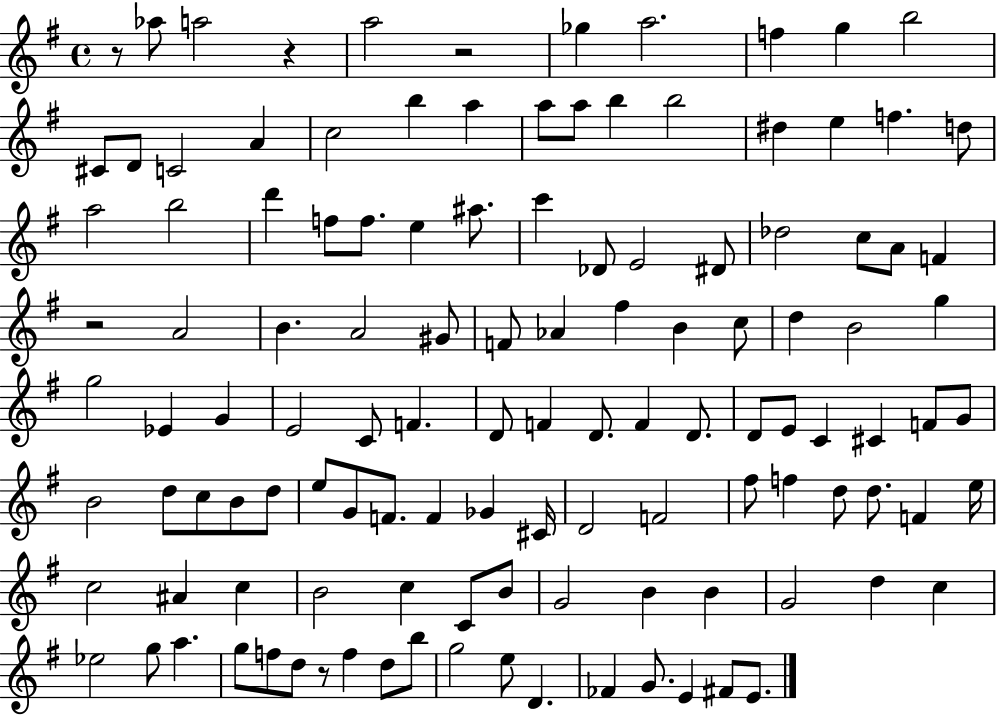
R/e Ab5/e A5/h R/q A5/h R/h Gb5/q A5/h. F5/q G5/q B5/h C#4/e D4/e C4/h A4/q C5/h B5/q A5/q A5/e A5/e B5/q B5/h D#5/q E5/q F5/q. D5/e A5/h B5/h D6/q F5/e F5/e. E5/q A#5/e. C6/q Db4/e E4/h D#4/e Db5/h C5/e A4/e F4/q R/h A4/h B4/q. A4/h G#4/e F4/e Ab4/q F#5/q B4/q C5/e D5/q B4/h G5/q G5/h Eb4/q G4/q E4/h C4/e F4/q. D4/e F4/q D4/e. F4/q D4/e. D4/e E4/e C4/q C#4/q F4/e G4/e B4/h D5/e C5/e B4/e D5/e E5/e G4/e F4/e. F4/q Gb4/q C#4/s D4/h F4/h F#5/e F5/q D5/e D5/e. F4/q E5/s C5/h A#4/q C5/q B4/h C5/q C4/e B4/e G4/h B4/q B4/q G4/h D5/q C5/q Eb5/h G5/e A5/q. G5/e F5/e D5/e R/e F5/q D5/e B5/e G5/h E5/e D4/q. Fb4/q G4/e. E4/q F#4/e E4/e.